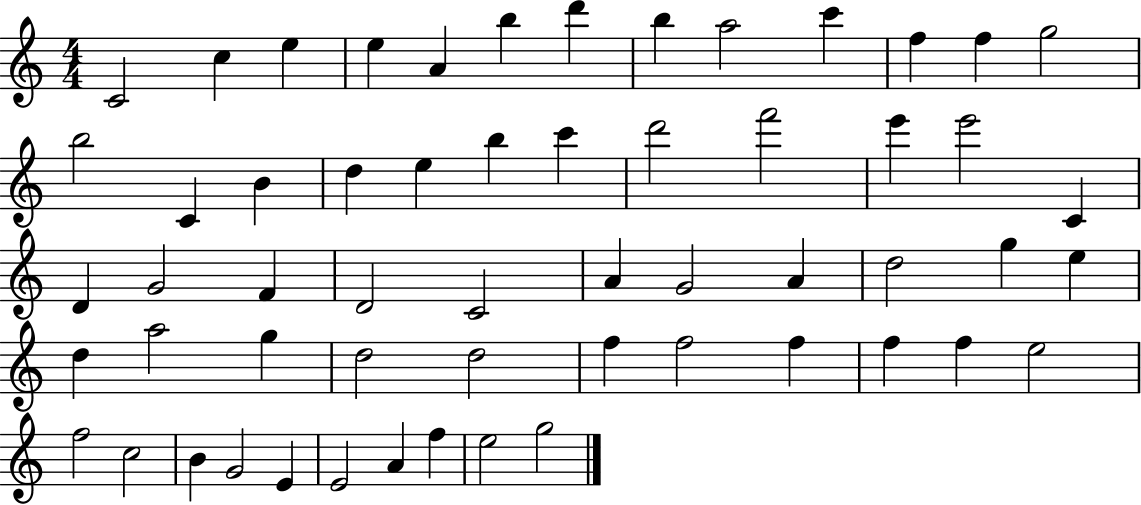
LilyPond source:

{
  \clef treble
  \numericTimeSignature
  \time 4/4
  \key c \major
  c'2 c''4 e''4 | e''4 a'4 b''4 d'''4 | b''4 a''2 c'''4 | f''4 f''4 g''2 | \break b''2 c'4 b'4 | d''4 e''4 b''4 c'''4 | d'''2 f'''2 | e'''4 e'''2 c'4 | \break d'4 g'2 f'4 | d'2 c'2 | a'4 g'2 a'4 | d''2 g''4 e''4 | \break d''4 a''2 g''4 | d''2 d''2 | f''4 f''2 f''4 | f''4 f''4 e''2 | \break f''2 c''2 | b'4 g'2 e'4 | e'2 a'4 f''4 | e''2 g''2 | \break \bar "|."
}